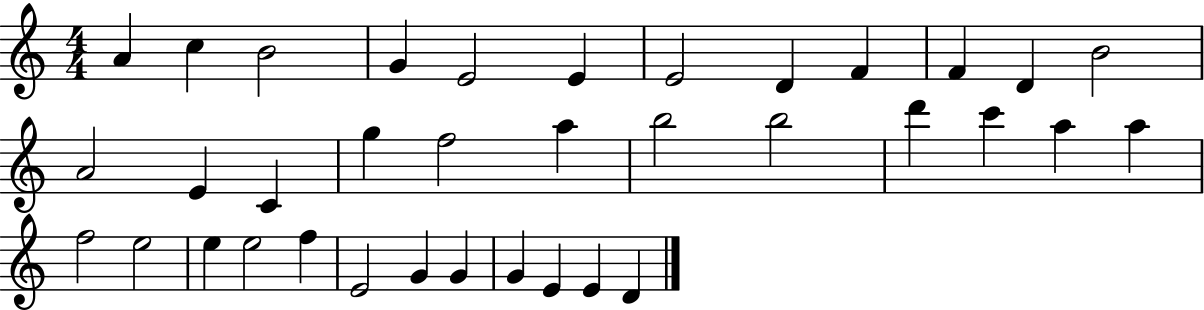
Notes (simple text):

A4/q C5/q B4/h G4/q E4/h E4/q E4/h D4/q F4/q F4/q D4/q B4/h A4/h E4/q C4/q G5/q F5/h A5/q B5/h B5/h D6/q C6/q A5/q A5/q F5/h E5/h E5/q E5/h F5/q E4/h G4/q G4/q G4/q E4/q E4/q D4/q